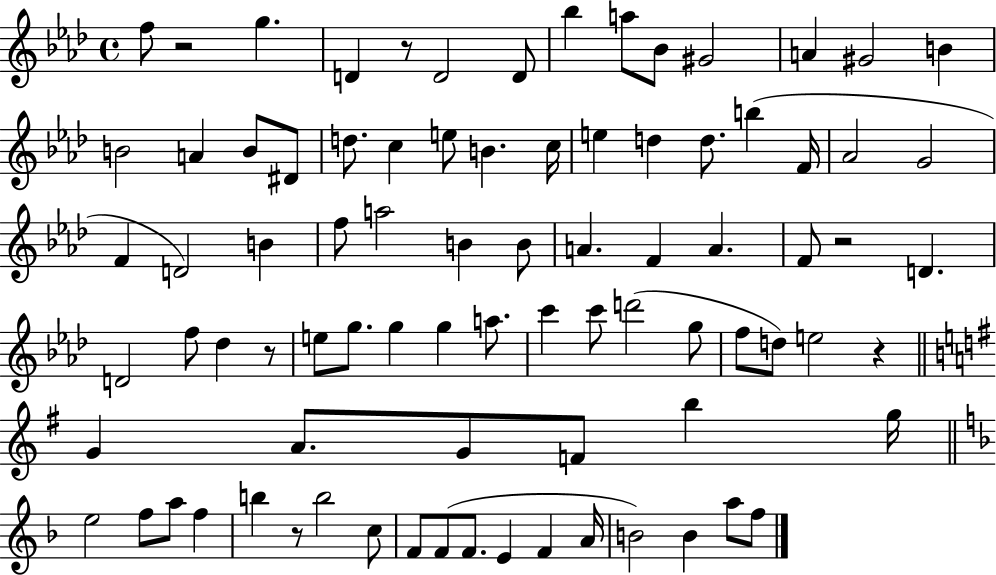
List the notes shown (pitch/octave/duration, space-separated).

F5/e R/h G5/q. D4/q R/e D4/h D4/e Bb5/q A5/e Bb4/e G#4/h A4/q G#4/h B4/q B4/h A4/q B4/e D#4/e D5/e. C5/q E5/e B4/q. C5/s E5/q D5/q D5/e. B5/q F4/s Ab4/h G4/h F4/q D4/h B4/q F5/e A5/h B4/q B4/e A4/q. F4/q A4/q. F4/e R/h D4/q. D4/h F5/e Db5/q R/e E5/e G5/e. G5/q G5/q A5/e. C6/q C6/e D6/h G5/e F5/e D5/e E5/h R/q G4/q A4/e. G4/e F4/e B5/q G5/s E5/h F5/e A5/e F5/q B5/q R/e B5/h C5/e F4/e F4/e F4/e. E4/q F4/q A4/s B4/h B4/q A5/e F5/e